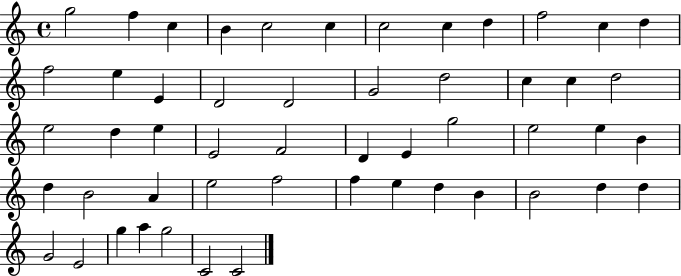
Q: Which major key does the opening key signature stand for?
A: C major